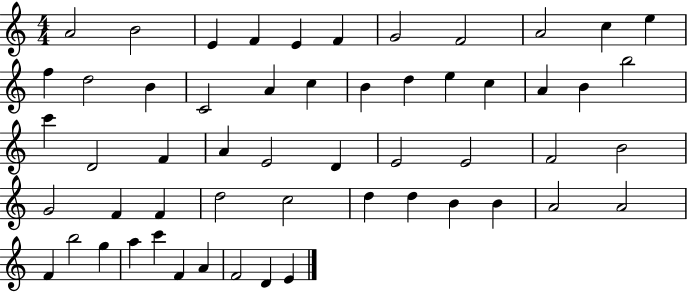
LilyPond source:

{
  \clef treble
  \numericTimeSignature
  \time 4/4
  \key c \major
  a'2 b'2 | e'4 f'4 e'4 f'4 | g'2 f'2 | a'2 c''4 e''4 | \break f''4 d''2 b'4 | c'2 a'4 c''4 | b'4 d''4 e''4 c''4 | a'4 b'4 b''2 | \break c'''4 d'2 f'4 | a'4 e'2 d'4 | e'2 e'2 | f'2 b'2 | \break g'2 f'4 f'4 | d''2 c''2 | d''4 d''4 b'4 b'4 | a'2 a'2 | \break f'4 b''2 g''4 | a''4 c'''4 f'4 a'4 | f'2 d'4 e'4 | \bar "|."
}